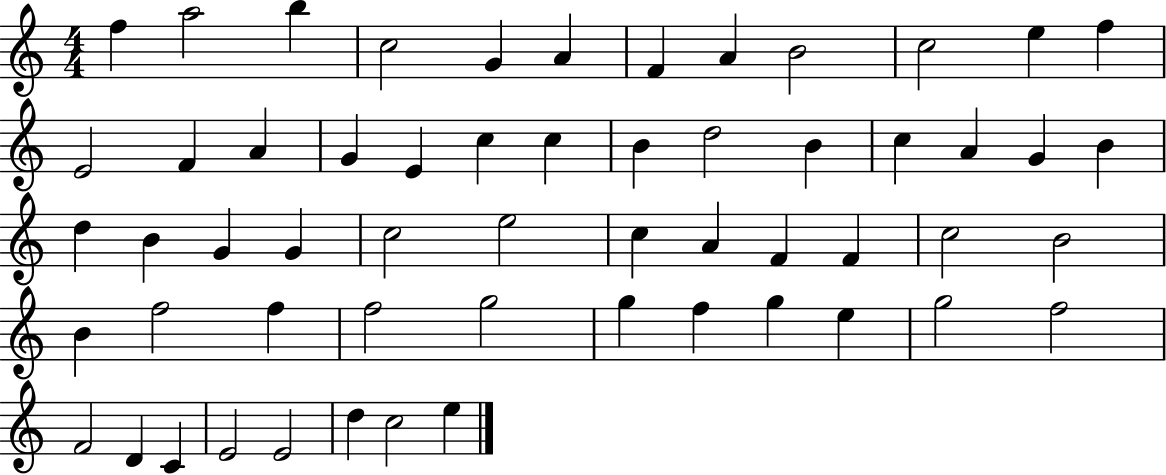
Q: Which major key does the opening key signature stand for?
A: C major